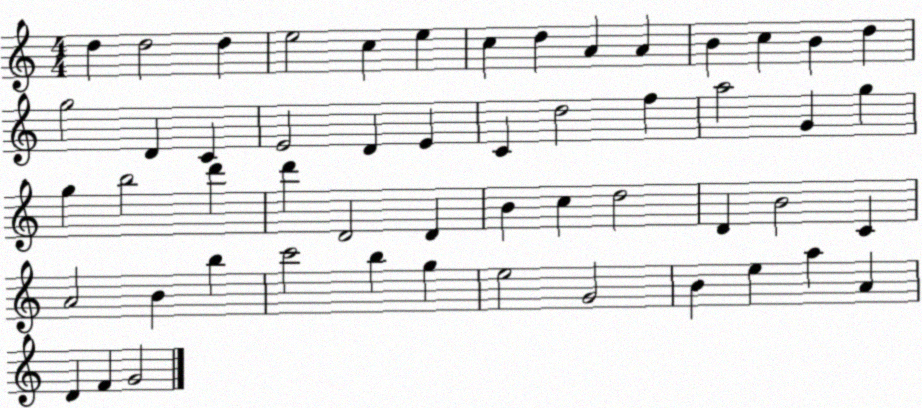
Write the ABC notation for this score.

X:1
T:
M:4/4
L:1/8
K:C
d2 d4 d2 | e4 c2 e2 | c2 d2 A2 A2 | B2 c2 B2 d2 |
g4 D2 C2 | E4 D2 E2 | C2 d4 f2 | a4 G2 g2 |
g2 b4 d'2 | d'2 D4 D2 | B2 c2 d4 | D2 B4 C2 |
A4 B2 b2 | c'4 b2 g2 | e4 G4 | B2 e2 a2 A2 |
D2 F2 G4 |]